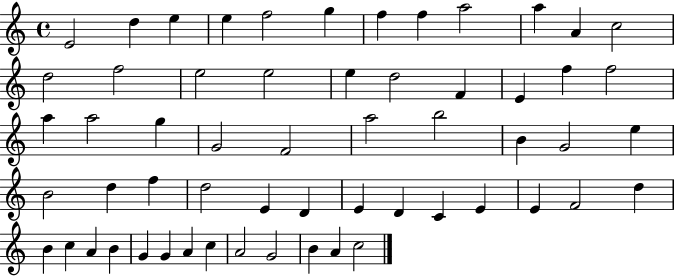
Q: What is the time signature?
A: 4/4